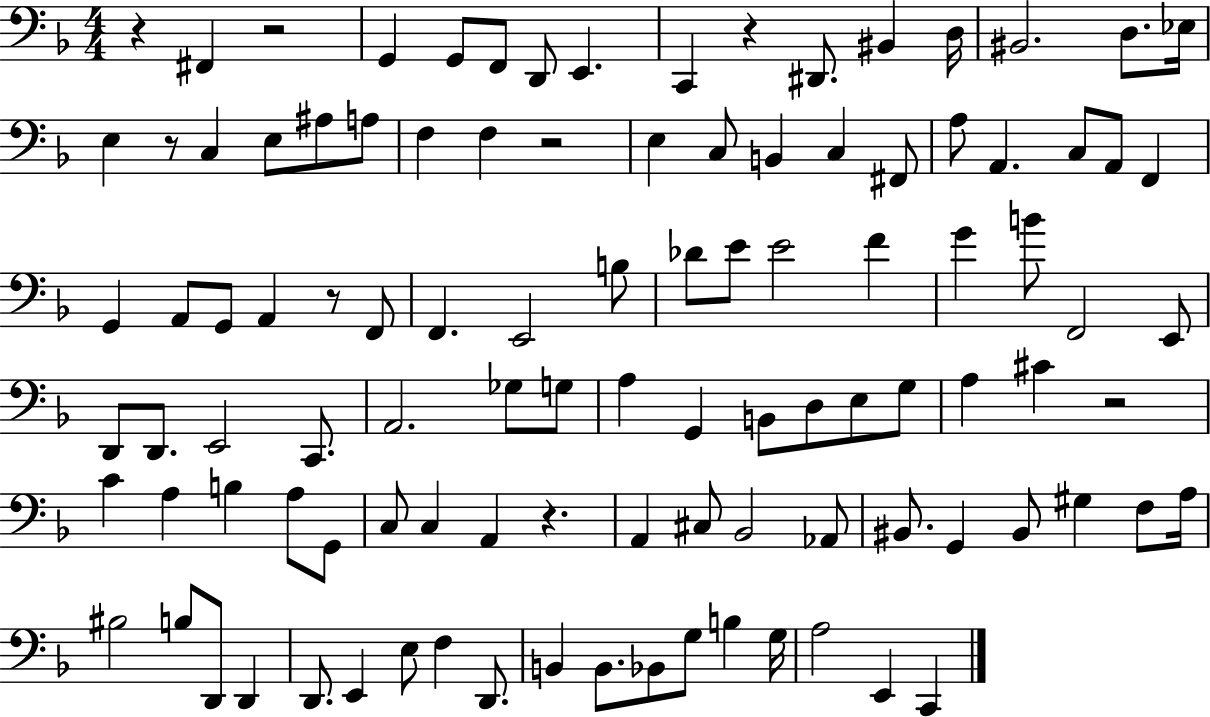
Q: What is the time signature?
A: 4/4